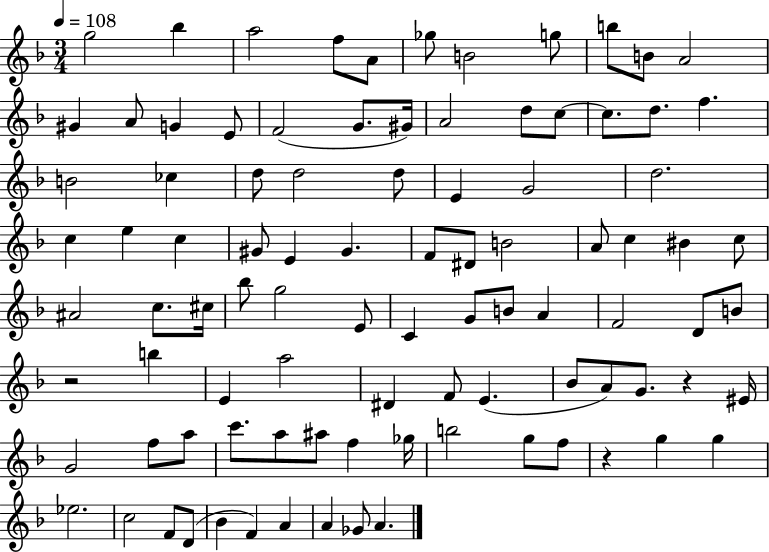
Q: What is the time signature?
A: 3/4